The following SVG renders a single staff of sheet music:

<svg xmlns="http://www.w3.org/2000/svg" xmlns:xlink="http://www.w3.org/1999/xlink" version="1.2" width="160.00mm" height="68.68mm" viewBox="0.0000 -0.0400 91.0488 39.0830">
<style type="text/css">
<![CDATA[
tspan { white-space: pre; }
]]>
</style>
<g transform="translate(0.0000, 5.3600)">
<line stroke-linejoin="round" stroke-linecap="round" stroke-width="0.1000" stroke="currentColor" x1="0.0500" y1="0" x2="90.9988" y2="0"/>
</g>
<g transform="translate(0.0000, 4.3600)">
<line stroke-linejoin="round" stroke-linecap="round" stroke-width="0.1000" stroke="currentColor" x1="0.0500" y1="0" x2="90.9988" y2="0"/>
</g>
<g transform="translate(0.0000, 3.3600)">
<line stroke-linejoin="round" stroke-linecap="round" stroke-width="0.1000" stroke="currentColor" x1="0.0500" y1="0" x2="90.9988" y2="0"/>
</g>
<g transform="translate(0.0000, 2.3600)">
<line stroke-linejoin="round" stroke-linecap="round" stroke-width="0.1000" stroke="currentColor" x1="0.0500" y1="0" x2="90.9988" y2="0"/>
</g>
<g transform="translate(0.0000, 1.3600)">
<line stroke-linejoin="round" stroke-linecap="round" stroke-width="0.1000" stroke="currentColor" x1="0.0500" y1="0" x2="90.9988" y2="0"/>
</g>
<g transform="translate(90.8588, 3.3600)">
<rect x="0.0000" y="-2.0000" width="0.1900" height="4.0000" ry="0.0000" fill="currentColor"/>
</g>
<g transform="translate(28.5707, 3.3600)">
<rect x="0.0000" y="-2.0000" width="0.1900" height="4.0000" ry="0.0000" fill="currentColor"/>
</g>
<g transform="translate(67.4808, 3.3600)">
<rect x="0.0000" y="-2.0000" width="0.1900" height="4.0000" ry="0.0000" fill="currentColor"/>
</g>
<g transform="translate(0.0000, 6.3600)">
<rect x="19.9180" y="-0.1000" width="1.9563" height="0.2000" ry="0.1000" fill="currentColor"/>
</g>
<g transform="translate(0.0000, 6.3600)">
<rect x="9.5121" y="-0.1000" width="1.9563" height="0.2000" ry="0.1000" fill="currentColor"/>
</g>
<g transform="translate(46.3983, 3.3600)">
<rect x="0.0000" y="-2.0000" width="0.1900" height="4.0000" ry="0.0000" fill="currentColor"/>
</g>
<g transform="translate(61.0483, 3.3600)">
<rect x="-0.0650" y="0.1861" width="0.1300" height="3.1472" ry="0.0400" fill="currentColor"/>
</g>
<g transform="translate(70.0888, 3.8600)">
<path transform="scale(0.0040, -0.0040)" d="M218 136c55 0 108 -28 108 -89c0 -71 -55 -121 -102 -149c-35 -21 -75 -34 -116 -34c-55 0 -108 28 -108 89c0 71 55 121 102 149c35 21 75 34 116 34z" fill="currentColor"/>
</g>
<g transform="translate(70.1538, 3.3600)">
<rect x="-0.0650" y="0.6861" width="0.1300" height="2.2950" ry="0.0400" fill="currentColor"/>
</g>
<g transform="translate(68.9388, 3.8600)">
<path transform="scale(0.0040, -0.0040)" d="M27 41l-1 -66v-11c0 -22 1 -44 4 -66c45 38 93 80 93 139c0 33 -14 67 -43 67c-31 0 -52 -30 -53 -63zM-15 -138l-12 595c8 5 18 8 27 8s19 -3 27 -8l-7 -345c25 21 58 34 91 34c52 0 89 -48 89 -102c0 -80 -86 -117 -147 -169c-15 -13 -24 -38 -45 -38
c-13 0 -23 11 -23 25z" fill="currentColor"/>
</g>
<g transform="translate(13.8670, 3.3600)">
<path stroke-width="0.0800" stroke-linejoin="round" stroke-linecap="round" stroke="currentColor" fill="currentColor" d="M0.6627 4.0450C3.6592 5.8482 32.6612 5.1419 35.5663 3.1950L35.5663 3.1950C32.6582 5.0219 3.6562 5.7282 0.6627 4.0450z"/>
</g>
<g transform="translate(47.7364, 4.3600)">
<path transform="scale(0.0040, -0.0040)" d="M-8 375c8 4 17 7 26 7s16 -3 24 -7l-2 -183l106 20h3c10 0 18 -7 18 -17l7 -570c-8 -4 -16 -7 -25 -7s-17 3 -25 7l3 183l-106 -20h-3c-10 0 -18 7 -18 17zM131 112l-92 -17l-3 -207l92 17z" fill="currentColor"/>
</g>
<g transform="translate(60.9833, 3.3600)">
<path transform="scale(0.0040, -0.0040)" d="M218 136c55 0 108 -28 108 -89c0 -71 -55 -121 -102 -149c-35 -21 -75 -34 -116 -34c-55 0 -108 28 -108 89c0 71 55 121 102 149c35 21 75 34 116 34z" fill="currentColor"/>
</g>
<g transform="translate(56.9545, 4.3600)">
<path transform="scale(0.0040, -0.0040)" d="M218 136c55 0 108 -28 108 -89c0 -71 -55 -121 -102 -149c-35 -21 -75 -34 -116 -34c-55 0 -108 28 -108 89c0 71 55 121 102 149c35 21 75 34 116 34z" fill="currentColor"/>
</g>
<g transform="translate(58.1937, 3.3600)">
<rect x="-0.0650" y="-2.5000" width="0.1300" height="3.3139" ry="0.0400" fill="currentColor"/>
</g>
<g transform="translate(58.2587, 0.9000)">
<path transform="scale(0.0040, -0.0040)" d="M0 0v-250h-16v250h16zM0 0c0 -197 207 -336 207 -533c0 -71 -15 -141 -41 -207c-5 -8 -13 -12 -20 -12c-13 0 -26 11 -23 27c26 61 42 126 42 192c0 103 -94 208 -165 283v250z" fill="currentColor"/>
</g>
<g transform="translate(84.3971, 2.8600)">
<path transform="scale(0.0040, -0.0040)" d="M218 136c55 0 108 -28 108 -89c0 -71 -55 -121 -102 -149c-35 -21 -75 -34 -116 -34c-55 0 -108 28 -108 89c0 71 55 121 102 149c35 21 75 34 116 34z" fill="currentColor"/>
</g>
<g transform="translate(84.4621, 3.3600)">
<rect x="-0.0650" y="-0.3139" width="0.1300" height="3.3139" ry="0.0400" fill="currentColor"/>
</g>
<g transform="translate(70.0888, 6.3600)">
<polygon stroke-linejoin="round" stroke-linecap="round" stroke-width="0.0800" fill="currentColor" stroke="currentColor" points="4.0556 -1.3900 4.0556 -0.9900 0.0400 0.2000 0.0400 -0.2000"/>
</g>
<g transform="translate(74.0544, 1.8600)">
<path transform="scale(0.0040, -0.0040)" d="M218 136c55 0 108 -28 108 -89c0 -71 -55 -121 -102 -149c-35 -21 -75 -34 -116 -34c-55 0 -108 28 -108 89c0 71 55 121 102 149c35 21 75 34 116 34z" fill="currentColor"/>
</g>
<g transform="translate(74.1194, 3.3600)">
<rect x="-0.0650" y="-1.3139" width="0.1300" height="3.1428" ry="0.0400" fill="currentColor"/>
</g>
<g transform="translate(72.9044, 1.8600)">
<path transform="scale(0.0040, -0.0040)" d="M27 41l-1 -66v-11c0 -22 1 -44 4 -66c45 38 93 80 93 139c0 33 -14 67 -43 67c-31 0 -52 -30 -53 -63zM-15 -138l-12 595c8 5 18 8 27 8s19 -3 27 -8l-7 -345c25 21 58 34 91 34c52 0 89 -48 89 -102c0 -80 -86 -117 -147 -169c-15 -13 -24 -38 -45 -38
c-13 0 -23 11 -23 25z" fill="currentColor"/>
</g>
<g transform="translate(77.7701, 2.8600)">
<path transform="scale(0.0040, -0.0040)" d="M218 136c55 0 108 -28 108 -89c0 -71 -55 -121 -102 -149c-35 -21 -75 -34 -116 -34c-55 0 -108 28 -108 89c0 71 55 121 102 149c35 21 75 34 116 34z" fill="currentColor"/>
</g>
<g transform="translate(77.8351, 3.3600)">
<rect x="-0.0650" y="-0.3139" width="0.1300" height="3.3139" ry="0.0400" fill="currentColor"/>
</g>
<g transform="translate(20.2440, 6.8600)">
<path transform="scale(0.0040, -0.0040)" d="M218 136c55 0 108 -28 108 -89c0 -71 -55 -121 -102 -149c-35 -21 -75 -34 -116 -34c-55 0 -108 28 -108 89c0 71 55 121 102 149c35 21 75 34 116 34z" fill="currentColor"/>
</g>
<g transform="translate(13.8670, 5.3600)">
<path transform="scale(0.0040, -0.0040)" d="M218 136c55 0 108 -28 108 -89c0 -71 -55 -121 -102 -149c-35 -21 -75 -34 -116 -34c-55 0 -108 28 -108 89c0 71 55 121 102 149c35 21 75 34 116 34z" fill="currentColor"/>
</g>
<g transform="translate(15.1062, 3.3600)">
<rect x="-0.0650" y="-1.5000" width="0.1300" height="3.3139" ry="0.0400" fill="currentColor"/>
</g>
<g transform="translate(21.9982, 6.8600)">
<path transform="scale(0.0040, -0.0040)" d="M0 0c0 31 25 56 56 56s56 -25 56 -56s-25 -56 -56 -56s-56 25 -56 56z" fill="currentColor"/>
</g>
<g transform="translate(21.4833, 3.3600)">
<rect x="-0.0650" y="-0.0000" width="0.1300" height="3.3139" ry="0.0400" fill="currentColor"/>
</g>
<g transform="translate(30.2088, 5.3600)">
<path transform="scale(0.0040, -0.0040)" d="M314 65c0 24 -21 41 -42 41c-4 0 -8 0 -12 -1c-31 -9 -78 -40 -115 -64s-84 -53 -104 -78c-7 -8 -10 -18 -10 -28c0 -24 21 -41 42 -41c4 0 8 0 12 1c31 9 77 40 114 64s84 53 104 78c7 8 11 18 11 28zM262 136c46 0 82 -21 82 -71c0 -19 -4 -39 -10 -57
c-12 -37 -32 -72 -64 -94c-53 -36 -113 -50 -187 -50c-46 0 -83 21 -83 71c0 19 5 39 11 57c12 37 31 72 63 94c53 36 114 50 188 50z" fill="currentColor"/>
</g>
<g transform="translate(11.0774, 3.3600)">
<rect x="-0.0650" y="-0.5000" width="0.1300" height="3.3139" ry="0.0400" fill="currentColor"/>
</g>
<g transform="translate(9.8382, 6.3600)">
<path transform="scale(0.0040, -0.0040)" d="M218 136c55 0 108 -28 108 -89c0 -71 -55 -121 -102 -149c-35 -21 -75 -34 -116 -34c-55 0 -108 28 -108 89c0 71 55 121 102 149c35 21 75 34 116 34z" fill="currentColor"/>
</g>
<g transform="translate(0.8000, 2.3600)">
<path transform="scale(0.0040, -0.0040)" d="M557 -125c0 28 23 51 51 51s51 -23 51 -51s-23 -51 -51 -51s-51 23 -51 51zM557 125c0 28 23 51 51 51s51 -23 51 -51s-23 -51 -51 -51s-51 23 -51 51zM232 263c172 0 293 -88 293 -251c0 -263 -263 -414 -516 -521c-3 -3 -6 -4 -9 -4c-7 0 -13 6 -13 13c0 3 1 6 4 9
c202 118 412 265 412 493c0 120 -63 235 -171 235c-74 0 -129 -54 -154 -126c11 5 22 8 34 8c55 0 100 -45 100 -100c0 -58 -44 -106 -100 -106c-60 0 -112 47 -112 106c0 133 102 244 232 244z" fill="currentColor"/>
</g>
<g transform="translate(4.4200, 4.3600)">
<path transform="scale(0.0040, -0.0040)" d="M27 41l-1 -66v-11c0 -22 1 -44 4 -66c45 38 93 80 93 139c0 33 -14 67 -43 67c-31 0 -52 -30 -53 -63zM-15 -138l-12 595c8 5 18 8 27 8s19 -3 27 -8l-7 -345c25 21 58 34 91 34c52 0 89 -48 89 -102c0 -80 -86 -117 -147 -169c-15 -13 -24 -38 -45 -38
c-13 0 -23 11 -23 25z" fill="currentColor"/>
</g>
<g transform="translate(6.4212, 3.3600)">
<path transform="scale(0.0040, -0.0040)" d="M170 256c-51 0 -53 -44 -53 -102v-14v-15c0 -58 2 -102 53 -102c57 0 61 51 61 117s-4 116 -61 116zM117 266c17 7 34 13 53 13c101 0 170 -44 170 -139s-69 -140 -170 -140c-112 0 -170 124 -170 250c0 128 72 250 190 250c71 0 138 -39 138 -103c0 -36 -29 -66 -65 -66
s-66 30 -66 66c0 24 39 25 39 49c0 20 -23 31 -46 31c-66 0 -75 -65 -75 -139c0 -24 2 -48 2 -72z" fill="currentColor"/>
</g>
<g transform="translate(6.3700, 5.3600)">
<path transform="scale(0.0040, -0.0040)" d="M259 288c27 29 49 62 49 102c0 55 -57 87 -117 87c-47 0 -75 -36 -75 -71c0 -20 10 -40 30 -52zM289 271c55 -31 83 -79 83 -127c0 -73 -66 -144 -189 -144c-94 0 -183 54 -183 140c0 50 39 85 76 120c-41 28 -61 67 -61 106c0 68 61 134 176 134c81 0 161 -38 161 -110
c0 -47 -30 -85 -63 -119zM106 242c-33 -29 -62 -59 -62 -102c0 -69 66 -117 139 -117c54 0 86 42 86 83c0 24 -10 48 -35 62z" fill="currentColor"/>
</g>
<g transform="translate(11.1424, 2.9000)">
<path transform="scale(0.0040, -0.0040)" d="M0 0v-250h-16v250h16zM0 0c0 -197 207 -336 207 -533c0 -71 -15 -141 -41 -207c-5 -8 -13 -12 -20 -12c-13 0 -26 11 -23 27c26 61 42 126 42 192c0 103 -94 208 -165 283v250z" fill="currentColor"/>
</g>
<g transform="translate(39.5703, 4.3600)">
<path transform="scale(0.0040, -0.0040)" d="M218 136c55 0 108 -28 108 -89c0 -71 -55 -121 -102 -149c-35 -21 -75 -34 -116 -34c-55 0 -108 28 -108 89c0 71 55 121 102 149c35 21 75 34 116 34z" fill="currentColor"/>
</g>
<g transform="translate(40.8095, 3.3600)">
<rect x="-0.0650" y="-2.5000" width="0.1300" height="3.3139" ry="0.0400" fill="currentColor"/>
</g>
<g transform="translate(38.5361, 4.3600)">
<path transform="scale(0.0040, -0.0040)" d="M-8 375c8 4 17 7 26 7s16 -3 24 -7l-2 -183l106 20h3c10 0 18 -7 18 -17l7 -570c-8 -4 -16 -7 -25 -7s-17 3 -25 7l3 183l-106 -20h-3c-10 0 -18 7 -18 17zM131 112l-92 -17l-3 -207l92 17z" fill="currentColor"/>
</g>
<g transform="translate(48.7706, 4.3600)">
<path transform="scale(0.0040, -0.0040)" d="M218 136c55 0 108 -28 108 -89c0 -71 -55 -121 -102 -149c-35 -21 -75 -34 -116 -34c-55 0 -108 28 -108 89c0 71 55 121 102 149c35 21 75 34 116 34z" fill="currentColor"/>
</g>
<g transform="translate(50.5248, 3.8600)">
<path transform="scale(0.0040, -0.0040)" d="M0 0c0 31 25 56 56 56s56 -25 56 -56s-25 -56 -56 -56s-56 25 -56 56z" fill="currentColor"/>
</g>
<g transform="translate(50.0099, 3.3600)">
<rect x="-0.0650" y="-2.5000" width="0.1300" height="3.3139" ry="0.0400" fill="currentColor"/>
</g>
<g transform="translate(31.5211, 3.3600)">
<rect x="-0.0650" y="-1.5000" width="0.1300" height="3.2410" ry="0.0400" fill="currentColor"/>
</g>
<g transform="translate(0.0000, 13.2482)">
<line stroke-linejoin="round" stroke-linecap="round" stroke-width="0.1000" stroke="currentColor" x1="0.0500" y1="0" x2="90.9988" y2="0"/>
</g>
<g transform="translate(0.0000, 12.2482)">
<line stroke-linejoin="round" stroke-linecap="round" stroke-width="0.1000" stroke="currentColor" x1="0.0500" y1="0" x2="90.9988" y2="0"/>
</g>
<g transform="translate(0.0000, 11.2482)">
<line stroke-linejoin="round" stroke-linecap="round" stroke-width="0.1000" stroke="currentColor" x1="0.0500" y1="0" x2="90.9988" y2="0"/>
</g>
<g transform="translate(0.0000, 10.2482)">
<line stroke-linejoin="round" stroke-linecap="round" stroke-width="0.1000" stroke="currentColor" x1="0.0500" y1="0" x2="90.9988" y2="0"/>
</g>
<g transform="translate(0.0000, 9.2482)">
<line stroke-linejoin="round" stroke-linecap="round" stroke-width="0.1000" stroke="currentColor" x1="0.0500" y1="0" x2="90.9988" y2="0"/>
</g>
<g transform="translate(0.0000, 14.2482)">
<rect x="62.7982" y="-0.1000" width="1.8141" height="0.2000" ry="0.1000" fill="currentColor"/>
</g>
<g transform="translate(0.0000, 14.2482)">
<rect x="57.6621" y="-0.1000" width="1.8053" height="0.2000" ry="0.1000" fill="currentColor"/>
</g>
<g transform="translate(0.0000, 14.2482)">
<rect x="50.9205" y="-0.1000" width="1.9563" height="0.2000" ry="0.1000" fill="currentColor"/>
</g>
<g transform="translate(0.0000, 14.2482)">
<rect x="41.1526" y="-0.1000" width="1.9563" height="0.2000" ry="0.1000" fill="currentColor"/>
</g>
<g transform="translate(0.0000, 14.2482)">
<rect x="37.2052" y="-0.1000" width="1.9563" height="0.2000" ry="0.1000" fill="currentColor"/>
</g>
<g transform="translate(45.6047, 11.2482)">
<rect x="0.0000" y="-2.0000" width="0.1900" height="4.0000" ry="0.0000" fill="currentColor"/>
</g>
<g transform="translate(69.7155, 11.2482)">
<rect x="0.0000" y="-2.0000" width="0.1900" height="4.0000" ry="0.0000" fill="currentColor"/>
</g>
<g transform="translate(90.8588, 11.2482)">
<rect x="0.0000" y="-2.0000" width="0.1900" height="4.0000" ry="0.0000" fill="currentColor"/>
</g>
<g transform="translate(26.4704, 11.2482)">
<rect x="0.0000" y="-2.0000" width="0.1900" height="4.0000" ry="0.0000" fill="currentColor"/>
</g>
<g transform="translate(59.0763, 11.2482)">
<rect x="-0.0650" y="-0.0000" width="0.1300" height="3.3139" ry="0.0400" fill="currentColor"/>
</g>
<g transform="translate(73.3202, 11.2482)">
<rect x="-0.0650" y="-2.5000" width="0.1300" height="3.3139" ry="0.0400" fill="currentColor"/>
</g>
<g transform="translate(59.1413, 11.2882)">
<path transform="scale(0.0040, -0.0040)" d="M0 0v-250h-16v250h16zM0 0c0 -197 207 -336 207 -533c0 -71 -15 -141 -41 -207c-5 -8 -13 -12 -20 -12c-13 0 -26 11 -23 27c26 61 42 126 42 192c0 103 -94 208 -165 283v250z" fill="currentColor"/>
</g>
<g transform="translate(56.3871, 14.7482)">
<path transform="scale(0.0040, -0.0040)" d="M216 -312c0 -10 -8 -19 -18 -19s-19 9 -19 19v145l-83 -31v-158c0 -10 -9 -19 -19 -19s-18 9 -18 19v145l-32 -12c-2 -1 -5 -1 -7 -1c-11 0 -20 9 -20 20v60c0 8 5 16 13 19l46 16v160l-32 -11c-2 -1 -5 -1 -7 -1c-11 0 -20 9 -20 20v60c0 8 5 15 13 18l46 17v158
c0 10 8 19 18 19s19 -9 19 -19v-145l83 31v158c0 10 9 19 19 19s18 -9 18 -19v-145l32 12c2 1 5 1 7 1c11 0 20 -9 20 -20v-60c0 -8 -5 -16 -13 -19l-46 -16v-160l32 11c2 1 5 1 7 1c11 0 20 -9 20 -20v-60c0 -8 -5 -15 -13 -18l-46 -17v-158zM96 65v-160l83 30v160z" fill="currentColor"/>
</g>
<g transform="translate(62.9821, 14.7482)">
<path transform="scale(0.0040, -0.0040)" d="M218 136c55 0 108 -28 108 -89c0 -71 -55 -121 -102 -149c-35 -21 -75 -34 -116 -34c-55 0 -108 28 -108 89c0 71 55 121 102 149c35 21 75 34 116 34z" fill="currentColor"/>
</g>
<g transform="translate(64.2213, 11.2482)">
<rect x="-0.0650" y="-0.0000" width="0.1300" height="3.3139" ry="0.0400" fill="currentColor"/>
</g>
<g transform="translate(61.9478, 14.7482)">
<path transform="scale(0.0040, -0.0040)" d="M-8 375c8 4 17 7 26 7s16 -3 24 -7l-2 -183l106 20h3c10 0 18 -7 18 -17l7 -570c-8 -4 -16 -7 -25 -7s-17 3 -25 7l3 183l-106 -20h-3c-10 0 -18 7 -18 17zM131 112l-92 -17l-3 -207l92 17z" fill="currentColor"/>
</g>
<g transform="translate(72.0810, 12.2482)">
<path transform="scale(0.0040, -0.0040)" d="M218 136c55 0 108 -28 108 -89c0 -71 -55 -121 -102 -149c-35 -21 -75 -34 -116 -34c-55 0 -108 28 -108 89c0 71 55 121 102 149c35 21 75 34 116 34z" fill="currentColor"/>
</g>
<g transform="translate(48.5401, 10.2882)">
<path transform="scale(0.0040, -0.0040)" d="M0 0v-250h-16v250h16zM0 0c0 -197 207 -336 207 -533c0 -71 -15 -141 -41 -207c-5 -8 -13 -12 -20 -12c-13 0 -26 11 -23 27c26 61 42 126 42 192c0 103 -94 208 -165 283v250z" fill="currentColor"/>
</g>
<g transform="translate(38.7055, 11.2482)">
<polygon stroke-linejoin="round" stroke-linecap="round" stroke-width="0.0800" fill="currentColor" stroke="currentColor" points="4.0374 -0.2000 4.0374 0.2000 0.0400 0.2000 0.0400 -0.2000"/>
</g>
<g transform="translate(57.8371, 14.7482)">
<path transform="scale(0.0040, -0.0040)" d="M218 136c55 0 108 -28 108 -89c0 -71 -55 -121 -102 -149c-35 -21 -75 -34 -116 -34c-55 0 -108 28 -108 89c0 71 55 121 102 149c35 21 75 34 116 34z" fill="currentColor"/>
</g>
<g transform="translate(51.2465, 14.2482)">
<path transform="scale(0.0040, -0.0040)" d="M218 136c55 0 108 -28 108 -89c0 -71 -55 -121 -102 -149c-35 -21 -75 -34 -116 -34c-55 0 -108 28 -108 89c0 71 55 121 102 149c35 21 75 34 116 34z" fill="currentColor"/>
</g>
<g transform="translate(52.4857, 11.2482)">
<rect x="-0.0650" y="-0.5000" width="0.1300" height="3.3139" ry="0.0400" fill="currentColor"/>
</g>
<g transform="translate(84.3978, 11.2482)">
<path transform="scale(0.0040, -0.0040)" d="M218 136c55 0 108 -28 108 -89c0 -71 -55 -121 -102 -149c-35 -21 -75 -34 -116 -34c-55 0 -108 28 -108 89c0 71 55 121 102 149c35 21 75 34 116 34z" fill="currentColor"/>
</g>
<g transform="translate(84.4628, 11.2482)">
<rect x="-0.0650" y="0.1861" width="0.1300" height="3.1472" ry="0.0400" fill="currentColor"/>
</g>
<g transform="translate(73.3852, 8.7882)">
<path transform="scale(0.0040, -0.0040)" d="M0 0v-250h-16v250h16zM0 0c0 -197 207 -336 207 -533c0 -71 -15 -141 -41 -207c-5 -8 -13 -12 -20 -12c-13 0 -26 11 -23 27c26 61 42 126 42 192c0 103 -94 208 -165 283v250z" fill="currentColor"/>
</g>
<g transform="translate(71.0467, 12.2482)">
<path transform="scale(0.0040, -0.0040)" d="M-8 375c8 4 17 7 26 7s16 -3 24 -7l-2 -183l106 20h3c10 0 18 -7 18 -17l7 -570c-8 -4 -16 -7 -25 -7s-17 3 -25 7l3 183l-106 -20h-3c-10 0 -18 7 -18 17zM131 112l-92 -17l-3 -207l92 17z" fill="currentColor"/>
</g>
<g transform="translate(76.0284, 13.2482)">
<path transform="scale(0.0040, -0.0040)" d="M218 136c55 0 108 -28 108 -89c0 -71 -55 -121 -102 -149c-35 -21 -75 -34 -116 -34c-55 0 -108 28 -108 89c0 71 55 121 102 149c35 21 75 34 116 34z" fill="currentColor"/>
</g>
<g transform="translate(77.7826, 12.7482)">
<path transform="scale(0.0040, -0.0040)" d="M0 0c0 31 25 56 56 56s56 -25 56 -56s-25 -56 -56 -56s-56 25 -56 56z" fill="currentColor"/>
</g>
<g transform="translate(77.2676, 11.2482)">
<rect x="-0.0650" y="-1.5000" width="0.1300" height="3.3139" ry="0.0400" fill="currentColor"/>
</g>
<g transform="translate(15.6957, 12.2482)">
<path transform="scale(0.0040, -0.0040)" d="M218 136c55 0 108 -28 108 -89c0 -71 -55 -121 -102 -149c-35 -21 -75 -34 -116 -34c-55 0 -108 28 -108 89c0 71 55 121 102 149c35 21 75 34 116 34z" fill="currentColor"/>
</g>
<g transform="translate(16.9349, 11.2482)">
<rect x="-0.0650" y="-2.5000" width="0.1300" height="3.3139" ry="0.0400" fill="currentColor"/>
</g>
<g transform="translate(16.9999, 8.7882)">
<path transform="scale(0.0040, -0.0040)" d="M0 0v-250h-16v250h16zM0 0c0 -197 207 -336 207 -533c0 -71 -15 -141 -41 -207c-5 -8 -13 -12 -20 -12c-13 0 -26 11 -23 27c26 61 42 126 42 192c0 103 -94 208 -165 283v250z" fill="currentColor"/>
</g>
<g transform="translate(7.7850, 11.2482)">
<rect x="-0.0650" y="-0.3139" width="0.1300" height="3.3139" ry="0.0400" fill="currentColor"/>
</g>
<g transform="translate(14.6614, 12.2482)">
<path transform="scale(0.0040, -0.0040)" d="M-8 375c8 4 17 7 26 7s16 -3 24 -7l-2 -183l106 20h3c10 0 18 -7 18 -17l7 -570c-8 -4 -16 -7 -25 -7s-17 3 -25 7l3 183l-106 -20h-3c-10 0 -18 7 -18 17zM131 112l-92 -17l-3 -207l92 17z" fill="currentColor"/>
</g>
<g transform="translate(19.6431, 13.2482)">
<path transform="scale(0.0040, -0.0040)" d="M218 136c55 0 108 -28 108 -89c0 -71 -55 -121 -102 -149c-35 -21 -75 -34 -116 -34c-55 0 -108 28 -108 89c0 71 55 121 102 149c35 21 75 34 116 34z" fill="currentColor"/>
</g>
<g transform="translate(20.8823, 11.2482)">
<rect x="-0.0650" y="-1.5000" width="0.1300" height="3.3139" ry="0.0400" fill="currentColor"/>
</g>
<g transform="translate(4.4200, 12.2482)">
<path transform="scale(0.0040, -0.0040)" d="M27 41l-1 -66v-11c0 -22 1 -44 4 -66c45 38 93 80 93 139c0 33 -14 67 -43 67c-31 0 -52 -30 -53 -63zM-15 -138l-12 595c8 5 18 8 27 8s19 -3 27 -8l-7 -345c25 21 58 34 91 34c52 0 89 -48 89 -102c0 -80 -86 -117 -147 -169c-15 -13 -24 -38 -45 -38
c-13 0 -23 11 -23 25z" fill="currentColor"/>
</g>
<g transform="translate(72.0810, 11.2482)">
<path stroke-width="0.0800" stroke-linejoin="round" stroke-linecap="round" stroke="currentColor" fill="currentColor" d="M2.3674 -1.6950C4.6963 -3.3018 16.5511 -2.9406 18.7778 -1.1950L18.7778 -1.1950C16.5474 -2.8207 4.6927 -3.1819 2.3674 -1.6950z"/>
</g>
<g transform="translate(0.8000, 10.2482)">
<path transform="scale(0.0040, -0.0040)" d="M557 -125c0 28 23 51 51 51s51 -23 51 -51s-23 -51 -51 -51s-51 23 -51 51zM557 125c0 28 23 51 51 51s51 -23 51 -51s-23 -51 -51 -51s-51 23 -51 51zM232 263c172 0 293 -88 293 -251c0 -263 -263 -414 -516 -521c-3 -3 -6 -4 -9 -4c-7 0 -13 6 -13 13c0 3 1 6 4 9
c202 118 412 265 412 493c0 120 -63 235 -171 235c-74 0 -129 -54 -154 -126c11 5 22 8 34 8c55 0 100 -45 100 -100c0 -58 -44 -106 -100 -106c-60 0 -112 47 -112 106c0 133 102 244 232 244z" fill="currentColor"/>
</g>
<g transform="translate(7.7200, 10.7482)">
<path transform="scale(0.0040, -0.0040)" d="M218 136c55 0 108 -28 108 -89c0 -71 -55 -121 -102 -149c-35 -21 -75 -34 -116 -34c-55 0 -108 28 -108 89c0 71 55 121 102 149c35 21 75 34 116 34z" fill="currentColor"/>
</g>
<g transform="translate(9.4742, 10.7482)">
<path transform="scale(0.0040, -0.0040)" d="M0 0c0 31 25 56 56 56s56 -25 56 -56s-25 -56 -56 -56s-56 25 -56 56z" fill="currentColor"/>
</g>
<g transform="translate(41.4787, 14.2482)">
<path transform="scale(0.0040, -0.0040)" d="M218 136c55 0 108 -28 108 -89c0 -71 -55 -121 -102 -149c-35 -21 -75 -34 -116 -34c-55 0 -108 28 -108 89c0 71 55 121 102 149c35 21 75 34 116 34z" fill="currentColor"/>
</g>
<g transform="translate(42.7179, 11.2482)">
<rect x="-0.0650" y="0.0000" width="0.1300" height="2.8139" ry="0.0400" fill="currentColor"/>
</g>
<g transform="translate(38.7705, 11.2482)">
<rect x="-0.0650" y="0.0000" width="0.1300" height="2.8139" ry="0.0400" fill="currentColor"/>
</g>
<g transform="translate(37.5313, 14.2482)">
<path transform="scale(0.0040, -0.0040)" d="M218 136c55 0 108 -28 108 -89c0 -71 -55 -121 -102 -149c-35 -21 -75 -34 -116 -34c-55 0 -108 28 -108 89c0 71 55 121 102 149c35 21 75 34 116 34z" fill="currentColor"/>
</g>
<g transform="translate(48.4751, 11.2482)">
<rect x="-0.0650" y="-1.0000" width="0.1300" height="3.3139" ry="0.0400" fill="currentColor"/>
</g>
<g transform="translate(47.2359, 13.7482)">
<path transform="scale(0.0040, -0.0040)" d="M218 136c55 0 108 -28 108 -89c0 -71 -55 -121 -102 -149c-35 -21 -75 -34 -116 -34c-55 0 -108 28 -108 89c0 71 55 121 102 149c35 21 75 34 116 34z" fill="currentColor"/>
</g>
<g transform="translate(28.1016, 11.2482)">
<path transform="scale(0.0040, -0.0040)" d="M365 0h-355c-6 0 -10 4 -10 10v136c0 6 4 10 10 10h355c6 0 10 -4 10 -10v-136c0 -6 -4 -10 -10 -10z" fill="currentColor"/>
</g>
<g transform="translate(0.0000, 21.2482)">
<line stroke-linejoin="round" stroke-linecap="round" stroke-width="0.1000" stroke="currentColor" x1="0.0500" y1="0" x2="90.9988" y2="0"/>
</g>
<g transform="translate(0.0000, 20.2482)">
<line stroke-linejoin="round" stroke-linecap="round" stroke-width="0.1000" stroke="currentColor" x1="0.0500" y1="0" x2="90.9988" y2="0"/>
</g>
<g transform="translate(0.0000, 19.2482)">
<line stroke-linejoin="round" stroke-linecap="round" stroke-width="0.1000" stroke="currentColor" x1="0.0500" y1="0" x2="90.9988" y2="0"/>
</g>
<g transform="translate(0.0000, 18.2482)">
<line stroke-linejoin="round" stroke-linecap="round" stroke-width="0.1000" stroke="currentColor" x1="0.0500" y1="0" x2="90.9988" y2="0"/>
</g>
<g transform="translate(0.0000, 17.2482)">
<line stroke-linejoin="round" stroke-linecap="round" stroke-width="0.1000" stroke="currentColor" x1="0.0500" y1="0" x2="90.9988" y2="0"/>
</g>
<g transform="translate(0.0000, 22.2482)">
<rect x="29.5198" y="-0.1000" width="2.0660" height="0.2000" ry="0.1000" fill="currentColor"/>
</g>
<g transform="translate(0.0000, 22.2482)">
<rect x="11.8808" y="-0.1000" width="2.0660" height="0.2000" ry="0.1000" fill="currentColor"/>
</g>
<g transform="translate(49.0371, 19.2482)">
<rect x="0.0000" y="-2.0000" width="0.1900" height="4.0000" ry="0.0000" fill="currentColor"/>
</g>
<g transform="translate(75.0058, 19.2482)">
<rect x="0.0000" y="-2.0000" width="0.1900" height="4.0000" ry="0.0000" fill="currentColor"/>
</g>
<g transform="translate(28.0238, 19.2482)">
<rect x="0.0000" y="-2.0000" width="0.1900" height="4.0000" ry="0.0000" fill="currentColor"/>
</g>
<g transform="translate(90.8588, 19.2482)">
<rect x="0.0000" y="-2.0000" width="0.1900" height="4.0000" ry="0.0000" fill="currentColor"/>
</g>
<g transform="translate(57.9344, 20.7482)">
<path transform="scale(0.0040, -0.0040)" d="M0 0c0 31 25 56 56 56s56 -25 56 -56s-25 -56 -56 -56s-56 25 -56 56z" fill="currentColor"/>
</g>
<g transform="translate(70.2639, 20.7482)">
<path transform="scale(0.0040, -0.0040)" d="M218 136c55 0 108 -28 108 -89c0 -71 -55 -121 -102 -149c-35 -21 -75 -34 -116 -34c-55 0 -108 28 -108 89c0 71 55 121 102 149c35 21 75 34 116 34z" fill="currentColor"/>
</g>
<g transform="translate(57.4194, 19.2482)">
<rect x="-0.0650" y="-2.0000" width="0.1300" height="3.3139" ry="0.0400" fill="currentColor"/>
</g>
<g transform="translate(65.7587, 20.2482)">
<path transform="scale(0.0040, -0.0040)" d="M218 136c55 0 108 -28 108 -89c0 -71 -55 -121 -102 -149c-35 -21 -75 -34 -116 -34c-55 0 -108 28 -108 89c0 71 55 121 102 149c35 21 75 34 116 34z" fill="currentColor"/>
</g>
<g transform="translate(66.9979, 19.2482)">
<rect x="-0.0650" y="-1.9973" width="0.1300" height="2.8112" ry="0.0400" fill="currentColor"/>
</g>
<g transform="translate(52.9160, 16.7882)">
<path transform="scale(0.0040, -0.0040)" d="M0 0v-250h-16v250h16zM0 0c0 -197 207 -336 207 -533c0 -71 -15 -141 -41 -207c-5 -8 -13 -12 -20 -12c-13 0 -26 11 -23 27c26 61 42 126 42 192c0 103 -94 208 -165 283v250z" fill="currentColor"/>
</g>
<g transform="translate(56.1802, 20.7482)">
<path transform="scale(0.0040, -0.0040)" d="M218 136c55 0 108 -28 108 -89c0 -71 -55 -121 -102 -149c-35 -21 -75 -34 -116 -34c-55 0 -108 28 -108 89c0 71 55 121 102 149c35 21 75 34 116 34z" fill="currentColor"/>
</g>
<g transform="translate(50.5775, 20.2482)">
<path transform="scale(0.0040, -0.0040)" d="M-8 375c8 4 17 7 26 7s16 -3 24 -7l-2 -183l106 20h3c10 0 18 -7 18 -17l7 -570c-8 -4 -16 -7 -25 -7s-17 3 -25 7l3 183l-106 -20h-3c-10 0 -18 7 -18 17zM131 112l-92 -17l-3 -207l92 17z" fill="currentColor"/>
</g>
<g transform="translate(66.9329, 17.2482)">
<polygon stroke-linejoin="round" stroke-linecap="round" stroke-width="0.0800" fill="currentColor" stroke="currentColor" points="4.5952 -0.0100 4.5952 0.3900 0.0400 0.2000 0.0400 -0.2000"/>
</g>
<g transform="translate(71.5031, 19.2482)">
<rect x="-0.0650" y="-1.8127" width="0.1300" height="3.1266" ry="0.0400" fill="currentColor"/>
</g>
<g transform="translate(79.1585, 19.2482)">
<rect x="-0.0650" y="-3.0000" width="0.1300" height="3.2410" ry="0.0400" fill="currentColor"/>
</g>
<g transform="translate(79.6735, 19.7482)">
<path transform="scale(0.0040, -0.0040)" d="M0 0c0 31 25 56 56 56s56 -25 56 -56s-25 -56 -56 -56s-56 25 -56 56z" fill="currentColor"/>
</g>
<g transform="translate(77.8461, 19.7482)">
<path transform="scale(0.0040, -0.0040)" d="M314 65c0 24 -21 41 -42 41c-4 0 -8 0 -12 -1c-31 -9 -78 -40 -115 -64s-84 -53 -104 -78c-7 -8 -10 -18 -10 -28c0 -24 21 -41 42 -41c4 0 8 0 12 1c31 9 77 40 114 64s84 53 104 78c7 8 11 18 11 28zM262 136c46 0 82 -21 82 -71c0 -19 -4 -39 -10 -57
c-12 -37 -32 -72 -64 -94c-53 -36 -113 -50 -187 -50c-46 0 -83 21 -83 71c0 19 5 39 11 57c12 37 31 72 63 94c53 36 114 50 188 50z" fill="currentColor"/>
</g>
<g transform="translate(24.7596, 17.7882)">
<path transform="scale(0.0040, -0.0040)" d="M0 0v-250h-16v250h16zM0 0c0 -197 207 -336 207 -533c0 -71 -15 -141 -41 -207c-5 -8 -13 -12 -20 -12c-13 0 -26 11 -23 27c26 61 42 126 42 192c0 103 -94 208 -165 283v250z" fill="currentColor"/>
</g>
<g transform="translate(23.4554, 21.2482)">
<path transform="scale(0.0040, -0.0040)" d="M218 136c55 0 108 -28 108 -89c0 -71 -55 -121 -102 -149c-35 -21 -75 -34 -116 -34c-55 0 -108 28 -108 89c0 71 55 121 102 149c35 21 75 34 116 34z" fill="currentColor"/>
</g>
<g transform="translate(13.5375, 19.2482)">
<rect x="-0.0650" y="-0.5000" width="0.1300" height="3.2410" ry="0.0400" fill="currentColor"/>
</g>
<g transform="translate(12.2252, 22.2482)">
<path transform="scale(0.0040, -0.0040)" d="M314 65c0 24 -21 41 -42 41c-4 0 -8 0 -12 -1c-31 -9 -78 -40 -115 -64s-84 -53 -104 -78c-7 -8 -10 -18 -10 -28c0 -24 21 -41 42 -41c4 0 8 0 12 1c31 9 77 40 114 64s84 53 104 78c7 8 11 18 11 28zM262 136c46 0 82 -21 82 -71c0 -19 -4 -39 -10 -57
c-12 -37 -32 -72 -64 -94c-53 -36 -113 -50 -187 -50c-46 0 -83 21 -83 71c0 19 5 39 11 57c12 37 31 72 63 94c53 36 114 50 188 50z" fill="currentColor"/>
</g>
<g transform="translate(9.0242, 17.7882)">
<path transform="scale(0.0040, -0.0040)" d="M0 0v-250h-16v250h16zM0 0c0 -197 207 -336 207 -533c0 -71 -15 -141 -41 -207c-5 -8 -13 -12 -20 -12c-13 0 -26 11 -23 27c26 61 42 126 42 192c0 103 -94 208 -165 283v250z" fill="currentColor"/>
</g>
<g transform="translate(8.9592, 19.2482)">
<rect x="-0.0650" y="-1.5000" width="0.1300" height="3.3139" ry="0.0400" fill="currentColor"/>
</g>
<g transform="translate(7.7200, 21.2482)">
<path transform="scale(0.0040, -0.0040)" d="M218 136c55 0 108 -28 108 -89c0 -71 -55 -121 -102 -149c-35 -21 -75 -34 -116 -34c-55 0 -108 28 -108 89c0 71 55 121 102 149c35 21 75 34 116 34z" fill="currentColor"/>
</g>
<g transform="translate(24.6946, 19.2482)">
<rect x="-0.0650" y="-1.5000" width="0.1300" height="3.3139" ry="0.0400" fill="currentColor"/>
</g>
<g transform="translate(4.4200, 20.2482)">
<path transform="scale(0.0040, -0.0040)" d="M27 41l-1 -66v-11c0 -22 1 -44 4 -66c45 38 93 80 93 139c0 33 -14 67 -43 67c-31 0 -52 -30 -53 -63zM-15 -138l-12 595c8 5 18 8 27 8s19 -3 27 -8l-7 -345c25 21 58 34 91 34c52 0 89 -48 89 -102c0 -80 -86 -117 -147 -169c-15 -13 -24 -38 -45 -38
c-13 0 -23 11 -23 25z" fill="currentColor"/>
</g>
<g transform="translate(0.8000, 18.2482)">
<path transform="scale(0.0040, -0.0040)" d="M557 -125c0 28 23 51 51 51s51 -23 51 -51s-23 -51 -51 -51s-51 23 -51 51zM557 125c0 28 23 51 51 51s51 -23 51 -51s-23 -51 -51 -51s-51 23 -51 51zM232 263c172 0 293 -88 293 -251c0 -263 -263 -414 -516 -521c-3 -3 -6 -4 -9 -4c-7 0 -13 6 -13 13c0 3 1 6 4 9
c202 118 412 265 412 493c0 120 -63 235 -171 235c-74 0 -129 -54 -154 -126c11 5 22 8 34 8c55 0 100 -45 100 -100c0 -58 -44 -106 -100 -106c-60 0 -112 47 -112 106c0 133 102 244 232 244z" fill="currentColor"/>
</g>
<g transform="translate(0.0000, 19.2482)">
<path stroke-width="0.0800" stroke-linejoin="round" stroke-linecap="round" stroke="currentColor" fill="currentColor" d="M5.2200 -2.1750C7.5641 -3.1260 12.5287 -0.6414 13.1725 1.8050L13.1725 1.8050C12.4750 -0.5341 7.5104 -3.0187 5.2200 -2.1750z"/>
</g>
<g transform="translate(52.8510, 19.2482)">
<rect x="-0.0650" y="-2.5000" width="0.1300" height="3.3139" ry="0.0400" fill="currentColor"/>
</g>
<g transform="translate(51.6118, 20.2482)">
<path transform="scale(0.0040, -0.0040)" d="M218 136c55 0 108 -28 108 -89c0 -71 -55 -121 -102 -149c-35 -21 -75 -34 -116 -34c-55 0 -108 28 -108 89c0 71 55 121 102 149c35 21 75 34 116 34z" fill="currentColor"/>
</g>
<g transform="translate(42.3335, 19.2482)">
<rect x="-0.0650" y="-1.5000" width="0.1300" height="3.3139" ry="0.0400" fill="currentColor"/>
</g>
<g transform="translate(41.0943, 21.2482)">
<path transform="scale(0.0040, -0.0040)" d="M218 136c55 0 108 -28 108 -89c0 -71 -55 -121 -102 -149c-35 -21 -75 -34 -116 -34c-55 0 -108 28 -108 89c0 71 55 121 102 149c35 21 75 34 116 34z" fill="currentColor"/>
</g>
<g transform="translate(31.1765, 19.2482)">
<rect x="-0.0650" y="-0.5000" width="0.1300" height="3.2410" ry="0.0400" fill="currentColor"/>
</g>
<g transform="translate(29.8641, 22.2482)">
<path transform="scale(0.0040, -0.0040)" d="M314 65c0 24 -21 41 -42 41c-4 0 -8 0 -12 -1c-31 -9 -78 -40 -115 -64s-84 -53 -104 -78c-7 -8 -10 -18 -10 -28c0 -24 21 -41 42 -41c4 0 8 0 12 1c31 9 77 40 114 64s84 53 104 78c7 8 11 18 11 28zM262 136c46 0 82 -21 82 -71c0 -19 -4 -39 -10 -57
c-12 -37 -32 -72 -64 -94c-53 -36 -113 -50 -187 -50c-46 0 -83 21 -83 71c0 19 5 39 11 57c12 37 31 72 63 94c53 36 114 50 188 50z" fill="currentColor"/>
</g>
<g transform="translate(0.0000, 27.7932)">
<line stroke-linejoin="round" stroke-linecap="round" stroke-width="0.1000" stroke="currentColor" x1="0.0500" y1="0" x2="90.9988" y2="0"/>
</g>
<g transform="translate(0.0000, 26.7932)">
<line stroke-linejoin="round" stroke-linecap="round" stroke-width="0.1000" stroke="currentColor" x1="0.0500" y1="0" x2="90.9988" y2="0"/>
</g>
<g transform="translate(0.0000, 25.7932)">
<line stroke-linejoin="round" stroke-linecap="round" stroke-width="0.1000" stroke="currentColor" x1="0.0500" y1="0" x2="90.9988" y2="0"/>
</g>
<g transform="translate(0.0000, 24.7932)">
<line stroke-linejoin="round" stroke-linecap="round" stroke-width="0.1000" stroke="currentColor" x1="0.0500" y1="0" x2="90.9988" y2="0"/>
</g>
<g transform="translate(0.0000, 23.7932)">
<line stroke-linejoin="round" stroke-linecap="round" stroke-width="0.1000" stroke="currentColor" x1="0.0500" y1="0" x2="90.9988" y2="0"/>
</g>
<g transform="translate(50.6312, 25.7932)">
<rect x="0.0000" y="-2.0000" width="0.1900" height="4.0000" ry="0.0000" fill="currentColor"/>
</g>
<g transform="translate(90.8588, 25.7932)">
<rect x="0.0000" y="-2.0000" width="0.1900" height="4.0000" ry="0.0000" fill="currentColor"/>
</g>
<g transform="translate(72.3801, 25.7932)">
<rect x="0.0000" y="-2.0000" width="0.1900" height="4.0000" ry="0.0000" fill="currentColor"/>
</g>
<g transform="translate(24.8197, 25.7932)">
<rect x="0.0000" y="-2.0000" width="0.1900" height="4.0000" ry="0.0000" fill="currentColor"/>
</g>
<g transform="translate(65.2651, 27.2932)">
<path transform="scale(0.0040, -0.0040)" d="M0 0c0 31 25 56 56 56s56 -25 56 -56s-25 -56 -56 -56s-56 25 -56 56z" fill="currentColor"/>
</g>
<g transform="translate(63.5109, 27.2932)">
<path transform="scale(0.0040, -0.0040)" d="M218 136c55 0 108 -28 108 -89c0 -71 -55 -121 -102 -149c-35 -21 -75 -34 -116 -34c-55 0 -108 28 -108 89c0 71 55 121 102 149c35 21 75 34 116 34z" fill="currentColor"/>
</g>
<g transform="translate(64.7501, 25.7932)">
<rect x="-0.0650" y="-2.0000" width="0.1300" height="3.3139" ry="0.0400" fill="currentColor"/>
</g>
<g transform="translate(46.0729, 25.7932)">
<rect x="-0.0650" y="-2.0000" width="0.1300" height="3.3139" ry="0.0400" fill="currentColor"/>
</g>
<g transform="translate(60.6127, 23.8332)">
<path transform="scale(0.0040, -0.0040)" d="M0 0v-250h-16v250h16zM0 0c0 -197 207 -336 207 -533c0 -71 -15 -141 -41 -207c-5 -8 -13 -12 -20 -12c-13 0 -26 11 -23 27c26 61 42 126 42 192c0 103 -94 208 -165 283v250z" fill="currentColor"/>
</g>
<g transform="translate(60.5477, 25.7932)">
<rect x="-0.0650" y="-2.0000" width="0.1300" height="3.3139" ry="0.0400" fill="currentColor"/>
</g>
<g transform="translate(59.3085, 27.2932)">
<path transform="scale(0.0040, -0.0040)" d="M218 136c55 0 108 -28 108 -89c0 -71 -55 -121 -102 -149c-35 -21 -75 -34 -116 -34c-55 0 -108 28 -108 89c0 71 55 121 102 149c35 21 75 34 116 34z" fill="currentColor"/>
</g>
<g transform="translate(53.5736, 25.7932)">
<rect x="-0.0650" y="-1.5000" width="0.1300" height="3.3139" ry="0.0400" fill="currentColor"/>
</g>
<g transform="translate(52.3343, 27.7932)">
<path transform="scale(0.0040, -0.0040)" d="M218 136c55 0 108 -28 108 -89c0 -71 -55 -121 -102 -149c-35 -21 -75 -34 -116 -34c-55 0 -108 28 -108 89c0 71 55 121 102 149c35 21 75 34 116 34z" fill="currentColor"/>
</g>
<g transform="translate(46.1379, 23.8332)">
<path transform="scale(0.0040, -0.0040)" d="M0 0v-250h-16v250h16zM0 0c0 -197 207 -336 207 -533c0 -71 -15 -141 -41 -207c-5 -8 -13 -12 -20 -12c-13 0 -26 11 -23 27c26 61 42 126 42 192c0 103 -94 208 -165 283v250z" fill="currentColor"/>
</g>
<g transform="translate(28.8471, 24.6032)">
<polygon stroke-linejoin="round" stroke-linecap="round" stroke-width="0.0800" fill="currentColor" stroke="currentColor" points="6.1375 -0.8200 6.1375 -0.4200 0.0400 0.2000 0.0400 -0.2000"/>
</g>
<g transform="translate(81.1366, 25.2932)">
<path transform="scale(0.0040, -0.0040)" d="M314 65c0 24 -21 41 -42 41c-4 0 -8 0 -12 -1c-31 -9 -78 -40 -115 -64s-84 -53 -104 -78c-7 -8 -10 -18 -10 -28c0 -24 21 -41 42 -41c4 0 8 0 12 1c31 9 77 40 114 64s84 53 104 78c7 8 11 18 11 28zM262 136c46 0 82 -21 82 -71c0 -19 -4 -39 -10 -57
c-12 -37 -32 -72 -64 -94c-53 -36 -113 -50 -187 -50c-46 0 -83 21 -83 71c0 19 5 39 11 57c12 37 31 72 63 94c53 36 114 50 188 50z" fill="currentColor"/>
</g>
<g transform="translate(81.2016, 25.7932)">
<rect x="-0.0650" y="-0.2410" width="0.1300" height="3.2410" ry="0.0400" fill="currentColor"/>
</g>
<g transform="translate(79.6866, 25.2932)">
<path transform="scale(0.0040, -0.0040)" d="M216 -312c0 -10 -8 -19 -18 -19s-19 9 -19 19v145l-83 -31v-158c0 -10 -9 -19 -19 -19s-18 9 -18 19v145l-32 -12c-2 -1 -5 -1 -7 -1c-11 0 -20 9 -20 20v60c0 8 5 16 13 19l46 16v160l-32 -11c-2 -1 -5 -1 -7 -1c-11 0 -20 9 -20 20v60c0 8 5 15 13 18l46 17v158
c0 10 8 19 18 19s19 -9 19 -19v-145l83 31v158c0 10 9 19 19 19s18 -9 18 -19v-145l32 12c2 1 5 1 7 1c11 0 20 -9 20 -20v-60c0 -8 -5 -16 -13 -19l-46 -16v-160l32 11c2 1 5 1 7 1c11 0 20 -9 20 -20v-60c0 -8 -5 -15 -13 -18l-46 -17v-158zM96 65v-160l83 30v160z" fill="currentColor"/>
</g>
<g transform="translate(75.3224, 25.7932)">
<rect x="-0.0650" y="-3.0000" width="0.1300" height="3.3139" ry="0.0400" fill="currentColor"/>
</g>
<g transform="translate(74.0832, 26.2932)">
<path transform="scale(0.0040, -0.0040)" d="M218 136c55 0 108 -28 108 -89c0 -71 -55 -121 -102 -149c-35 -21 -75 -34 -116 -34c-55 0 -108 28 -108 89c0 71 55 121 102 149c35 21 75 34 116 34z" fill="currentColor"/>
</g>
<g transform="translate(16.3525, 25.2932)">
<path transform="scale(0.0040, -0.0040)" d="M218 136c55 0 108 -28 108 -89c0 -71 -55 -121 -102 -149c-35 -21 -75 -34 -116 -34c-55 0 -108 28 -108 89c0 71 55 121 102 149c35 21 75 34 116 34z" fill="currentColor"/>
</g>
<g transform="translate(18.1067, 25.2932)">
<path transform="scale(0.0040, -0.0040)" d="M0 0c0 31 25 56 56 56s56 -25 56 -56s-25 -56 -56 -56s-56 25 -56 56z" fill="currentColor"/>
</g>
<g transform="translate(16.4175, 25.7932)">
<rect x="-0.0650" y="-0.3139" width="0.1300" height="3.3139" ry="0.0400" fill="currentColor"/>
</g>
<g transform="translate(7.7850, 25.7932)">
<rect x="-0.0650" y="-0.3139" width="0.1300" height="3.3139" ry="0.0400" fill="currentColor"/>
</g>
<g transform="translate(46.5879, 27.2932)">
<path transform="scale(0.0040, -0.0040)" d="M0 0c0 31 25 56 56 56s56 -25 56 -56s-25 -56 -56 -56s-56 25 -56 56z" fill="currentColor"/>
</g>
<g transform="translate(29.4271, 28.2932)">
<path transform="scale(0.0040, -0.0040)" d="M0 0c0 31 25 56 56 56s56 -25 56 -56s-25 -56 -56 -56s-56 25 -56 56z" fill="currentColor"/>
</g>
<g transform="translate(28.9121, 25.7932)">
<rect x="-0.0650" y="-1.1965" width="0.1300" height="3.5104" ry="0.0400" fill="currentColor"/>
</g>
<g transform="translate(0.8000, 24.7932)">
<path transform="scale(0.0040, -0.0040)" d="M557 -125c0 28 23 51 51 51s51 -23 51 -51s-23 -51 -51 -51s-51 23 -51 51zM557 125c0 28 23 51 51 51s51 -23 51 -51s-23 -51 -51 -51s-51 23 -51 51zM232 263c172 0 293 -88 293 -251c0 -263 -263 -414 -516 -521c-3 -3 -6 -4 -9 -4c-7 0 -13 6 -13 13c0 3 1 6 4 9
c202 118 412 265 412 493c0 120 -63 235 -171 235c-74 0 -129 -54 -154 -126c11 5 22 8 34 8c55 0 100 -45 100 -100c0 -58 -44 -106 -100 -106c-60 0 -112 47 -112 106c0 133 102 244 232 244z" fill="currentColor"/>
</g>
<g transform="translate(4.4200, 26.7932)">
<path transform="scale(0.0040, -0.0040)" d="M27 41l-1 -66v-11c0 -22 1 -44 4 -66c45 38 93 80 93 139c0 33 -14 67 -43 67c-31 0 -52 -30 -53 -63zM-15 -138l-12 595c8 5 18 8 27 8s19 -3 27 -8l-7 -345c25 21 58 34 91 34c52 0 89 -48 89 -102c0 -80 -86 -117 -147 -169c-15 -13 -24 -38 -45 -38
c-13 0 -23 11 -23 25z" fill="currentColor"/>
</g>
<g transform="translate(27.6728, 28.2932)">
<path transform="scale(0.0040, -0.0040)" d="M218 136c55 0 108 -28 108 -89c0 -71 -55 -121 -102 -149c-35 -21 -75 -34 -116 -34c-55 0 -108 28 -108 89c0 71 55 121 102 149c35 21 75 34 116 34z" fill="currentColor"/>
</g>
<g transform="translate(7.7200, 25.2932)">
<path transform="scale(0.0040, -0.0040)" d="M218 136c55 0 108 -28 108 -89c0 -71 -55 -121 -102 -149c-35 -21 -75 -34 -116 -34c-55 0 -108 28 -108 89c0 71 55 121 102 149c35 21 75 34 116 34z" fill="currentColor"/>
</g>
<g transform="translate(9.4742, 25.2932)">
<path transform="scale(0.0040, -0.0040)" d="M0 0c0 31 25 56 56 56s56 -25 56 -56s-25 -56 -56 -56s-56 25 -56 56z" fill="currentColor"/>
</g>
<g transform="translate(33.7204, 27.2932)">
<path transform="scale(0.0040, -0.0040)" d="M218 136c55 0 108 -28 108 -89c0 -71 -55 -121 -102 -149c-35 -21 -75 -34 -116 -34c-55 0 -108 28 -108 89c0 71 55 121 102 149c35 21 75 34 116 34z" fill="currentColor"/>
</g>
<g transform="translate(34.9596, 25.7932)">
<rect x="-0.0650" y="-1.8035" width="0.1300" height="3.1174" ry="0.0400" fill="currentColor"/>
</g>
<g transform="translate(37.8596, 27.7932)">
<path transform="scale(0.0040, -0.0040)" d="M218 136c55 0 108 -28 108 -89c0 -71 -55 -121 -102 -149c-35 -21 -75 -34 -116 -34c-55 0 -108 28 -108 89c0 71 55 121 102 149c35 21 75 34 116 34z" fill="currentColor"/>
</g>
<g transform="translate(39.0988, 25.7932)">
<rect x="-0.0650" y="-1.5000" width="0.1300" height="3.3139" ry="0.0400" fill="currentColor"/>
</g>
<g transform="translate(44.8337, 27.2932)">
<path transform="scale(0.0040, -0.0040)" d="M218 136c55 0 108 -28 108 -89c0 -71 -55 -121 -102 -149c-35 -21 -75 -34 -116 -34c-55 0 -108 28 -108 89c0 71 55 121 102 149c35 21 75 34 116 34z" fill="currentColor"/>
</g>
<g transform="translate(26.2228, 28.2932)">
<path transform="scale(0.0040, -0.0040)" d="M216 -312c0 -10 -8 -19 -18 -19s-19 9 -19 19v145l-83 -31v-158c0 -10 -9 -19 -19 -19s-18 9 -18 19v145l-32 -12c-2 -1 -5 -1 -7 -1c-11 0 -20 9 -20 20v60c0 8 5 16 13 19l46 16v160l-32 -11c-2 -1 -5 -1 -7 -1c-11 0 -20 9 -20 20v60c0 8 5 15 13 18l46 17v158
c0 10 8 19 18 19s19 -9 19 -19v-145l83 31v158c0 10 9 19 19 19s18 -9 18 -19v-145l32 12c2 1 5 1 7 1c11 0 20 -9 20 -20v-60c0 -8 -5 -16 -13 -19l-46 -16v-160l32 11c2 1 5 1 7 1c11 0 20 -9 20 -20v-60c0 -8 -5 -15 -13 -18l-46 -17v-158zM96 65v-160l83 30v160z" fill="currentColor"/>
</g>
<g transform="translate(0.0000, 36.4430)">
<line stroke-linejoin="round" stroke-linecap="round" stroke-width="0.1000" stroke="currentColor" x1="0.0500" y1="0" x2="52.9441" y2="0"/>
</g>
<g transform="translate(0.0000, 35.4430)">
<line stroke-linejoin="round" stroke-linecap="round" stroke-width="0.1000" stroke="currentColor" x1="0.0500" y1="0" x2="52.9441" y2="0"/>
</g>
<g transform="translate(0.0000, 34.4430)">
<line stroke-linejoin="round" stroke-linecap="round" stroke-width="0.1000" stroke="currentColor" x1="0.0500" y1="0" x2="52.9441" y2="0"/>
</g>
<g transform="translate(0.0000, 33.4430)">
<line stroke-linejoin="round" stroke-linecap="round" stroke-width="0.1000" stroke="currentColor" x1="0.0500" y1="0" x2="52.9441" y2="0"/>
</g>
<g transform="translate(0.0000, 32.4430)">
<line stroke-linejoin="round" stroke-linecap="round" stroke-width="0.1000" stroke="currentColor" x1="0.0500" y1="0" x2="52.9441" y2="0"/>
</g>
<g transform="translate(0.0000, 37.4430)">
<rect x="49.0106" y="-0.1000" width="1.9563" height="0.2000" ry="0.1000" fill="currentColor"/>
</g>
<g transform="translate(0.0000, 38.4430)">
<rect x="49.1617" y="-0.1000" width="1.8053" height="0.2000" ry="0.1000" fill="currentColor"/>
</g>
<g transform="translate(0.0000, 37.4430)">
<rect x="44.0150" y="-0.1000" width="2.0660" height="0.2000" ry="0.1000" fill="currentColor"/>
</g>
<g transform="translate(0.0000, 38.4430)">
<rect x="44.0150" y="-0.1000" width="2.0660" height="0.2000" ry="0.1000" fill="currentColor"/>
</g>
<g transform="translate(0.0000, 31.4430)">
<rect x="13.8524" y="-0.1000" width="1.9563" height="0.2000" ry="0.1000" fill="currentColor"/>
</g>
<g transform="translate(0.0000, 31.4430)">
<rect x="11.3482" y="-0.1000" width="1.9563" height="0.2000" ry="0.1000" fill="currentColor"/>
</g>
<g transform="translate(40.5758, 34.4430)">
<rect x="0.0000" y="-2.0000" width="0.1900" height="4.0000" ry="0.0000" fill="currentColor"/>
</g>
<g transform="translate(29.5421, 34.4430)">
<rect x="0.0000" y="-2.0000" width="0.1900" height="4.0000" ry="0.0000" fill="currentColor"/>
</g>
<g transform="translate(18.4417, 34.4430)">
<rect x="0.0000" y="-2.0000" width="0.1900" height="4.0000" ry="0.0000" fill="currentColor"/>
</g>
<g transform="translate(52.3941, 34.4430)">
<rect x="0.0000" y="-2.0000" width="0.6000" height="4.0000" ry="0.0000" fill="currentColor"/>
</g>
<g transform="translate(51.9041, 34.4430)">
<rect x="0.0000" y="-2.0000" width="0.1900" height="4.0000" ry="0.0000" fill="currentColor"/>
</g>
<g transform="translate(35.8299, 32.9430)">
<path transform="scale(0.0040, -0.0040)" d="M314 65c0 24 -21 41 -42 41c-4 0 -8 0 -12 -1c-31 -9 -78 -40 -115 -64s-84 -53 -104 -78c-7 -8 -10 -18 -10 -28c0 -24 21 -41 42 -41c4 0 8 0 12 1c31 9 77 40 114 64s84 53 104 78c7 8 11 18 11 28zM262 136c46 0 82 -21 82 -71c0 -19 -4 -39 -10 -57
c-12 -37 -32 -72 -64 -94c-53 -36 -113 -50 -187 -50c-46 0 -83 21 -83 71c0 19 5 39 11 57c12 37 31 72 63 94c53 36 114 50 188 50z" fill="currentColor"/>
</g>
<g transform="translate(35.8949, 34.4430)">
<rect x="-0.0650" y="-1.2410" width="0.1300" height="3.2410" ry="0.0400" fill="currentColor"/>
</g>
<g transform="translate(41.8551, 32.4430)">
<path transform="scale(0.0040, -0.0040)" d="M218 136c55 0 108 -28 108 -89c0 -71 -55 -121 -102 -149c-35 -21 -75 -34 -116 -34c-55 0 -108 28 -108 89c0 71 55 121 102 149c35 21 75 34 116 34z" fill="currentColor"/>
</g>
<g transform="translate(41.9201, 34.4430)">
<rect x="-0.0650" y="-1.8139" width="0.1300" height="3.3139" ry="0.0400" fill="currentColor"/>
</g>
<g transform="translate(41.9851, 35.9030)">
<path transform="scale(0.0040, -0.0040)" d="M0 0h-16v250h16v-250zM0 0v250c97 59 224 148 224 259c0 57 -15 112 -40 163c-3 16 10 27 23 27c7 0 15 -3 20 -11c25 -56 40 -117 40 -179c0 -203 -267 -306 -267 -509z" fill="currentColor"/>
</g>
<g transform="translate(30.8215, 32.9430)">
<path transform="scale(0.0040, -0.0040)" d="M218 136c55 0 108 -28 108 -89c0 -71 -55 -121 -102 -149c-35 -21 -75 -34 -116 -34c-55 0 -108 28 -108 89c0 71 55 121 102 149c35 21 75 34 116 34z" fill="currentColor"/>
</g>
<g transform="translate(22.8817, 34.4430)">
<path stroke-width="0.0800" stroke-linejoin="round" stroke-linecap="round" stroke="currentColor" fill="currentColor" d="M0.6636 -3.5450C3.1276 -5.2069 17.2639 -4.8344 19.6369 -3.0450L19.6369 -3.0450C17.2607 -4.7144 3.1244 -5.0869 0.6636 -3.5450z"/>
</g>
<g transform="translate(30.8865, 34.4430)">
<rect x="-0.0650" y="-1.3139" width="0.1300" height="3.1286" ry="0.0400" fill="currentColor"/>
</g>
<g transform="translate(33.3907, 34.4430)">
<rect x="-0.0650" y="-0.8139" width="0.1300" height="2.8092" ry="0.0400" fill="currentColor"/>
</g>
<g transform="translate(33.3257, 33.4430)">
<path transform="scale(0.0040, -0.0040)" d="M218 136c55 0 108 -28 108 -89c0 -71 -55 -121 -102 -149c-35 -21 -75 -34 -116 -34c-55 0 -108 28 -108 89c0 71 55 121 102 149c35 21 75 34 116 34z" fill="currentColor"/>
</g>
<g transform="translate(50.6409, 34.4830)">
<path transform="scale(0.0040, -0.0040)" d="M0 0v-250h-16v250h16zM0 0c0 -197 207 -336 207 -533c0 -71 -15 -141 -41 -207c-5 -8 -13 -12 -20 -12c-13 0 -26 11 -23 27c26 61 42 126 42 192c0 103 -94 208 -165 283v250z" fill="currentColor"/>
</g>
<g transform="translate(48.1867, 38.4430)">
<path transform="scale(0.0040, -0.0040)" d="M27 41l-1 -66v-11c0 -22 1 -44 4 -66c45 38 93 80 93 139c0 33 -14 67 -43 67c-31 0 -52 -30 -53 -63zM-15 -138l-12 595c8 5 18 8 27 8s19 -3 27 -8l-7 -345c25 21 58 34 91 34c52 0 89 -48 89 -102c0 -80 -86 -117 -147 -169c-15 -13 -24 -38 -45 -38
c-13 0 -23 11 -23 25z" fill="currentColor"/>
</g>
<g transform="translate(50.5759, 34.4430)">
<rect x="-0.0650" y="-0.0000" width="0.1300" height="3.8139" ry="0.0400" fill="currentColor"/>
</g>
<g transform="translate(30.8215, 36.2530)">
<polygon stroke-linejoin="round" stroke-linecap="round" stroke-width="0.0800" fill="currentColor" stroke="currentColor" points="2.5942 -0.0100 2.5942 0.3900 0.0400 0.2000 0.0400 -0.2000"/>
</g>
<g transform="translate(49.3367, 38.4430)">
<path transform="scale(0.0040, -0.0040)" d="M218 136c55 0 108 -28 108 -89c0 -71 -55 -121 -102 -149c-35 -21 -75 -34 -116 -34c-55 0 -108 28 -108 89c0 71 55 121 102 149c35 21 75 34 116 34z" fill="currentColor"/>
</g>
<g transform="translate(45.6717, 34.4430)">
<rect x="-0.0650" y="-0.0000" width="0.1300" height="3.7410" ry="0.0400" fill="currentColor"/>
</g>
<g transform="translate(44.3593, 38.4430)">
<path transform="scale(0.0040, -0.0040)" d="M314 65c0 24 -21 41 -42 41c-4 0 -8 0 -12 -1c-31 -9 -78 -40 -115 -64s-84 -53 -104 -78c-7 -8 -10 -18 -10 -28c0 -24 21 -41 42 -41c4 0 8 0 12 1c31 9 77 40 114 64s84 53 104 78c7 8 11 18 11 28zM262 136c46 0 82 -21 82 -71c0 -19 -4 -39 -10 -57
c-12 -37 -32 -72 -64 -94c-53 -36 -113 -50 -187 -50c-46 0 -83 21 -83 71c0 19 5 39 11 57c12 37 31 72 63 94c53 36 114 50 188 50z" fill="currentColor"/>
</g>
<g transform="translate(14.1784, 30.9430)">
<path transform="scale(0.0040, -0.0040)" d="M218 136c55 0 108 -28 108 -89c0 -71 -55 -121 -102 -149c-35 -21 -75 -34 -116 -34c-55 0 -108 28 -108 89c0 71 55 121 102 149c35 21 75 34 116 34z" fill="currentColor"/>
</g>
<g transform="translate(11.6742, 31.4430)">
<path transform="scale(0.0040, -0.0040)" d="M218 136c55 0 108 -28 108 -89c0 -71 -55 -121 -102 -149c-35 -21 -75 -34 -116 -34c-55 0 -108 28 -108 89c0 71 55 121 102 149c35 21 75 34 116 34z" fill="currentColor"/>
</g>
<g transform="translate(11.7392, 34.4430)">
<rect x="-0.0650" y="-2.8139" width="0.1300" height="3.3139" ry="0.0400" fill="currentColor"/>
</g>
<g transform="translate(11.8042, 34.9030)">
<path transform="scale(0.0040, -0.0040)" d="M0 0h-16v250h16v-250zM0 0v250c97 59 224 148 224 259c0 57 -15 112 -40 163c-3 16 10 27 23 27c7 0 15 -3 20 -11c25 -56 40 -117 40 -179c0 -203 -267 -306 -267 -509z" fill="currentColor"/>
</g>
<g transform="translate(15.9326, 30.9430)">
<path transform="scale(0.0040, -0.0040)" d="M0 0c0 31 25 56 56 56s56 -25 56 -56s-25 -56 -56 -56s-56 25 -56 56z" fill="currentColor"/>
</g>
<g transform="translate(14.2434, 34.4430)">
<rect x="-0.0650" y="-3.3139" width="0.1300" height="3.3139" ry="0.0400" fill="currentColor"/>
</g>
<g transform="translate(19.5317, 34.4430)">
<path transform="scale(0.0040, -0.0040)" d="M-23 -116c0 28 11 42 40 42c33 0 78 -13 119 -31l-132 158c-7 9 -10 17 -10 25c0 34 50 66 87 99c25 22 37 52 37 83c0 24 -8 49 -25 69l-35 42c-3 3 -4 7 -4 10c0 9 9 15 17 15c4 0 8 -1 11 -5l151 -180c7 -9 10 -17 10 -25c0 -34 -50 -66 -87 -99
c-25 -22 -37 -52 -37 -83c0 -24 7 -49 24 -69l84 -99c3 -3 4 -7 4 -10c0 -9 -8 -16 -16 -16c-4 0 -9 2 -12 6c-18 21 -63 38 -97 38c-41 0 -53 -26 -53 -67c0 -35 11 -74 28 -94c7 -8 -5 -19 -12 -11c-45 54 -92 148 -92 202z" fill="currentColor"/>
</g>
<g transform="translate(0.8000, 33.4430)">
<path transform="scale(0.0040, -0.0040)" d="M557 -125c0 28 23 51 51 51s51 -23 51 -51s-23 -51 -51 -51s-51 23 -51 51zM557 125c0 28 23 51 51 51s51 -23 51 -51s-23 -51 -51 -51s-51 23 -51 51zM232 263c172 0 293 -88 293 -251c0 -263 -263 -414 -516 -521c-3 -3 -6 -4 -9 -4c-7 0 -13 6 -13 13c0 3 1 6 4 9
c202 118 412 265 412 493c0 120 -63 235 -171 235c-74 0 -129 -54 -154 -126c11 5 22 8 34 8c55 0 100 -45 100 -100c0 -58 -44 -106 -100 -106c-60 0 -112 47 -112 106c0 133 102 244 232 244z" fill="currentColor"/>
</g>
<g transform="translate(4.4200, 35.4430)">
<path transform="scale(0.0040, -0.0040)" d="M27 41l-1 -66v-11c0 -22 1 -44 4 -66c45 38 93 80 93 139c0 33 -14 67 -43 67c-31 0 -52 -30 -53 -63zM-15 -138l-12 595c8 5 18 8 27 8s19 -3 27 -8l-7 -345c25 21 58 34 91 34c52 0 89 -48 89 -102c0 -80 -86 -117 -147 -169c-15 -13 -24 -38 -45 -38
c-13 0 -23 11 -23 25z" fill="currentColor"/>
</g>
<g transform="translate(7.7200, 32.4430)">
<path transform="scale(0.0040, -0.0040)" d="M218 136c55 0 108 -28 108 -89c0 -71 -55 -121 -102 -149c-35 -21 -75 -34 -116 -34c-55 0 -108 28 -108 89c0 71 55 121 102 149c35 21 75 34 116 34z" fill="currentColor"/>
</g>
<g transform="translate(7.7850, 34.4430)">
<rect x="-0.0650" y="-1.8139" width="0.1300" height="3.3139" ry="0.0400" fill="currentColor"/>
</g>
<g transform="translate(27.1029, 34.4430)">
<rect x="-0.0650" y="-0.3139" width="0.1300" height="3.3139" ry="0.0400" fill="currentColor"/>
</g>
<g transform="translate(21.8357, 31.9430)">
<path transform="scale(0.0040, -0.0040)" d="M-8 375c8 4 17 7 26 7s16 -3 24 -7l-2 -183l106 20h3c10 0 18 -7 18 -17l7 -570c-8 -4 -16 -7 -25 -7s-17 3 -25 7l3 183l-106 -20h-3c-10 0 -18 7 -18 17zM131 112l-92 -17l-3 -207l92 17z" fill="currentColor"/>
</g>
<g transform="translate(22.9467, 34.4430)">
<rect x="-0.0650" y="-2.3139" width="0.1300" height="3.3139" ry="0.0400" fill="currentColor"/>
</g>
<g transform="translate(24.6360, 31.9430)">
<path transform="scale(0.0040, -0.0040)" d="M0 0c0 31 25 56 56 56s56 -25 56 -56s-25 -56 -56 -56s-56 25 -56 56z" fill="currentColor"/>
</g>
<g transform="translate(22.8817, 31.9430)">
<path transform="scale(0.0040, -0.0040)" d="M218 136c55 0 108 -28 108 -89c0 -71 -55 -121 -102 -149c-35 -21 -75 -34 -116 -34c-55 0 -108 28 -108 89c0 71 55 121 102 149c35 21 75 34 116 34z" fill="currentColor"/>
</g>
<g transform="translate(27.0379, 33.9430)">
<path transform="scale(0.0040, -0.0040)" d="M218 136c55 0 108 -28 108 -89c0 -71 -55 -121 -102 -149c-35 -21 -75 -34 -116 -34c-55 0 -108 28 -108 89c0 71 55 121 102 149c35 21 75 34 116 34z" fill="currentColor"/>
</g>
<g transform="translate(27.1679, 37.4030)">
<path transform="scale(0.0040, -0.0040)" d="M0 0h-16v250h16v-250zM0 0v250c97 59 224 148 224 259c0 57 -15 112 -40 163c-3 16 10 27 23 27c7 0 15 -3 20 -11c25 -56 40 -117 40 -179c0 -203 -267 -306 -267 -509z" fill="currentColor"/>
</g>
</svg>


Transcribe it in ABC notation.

X:1
T:
M:6/8
L:1/8
K:F clef=bass
E,, (G,,2 D,,3 | G,,4 =B,,2 | =B,,3) =B,, D,2 | _C, _G, E,2 E,2 |
E,3 =B,, G,,2 | z4 E,, E,, | F,, E,,2 ^D,, =D,,2 | (=B,, G,,3 D,2 |
G,, E,,4) G,, | E,,4 G,,2 | =B,, A,,3 =B,, A,, | C,6 |
E,3 E,3 | ^F,,3/2 A,, G,,2 A,,3/2 | G,,2 A,, A,,3 | C,2 ^E,4 |
A,2 C D3 | z2 (=B,3 E, | G, F, G,4 | A,) C,,4 _C,, |]